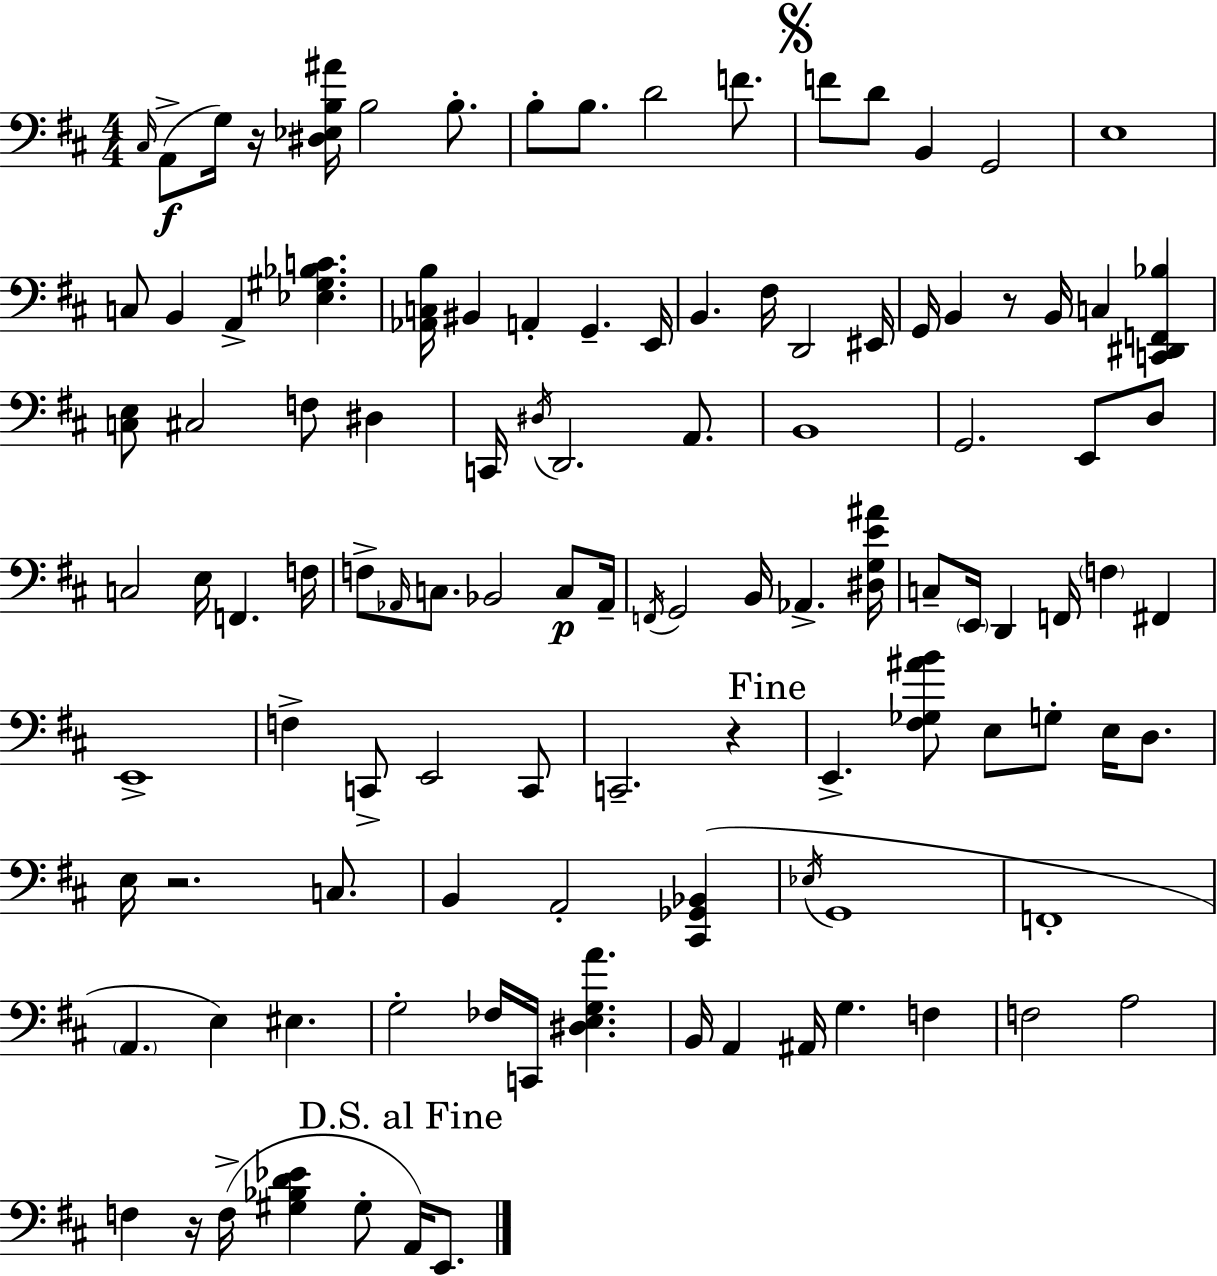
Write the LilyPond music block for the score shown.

{
  \clef bass
  \numericTimeSignature
  \time 4/4
  \key d \major
  \grace { cis16 }(\f a,8-> g16) r16 <dis ees b ais'>16 b2 b8.-. | b8-. b8. d'2 f'8. | \mark \markup { \musicglyph "scripts.segno" } f'8 d'8 b,4 g,2 | e1 | \break c8 b,4 a,4-> <ees gis bes c'>4. | <aes, c b>16 bis,4 a,4-. g,4.-- e,16 | b,4. fis16 d,2 eis,16 | g,16 b,4 r8 b,16 c4 <c, dis, f, bes>4 | \break <c e>8 cis2 f8 dis4 | c,16 \acciaccatura { dis16 } d,2. a,8. | b,1 | g,2. e,8 d8 | \break c2 e16 f,4. f16 | f8-> \grace { aes,16 } c8. bes,2 c8\p aes,16-- | \acciaccatura { f,16 } g,2 b,16 aes,4.-> <dis g e' ais'>16 | c8-- \parenthesize e,16 d,4 f,16 \parenthesize f4 fis,4 | \break e,1-> | f4-> c,8-> e,2 c,8 | c,2.-- r4 | \once \override Score.RehearsalMark.break-visibility = #begin-of-line-invisible \once \override Score.RehearsalMark.self-alignment-X = #RIGHT \mark "Fine" e,4.-> <fis ges ais' b'>8 e8 g8-. e16 d8. | \break e16 r2. c8. | b,4 a,2-. <cis, ges, bes,>4( | \acciaccatura { ees16 } g,1 | f,1-. | \break \parenthesize a,4. e4) eis4. | g2-. fes16 c,16 <dis e g a'>4. | b,16 a,4 ais,16 g4. f4 | f2 a2 | \break f4 r16 f16->( <gis bes d' ees'>4 gis8-. a,16) e,8. | \once \override Score.RehearsalMark.break-visibility = #begin-of-line-invisible \once \override Score.RehearsalMark.self-alignment-X = #RIGHT \mark "D.S. al Fine" \bar "|."
}